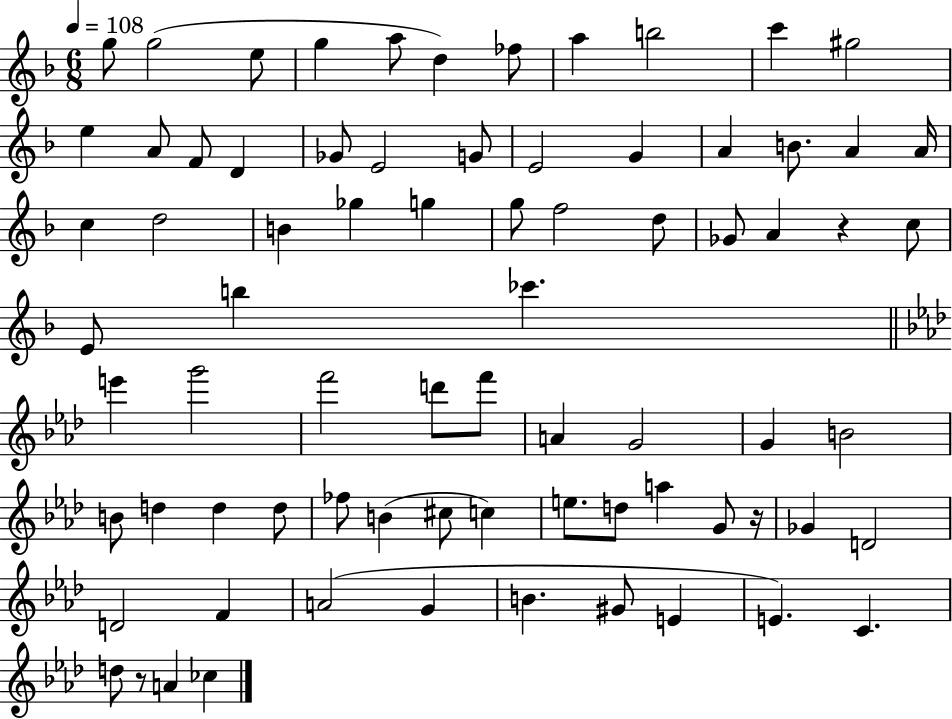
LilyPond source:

{
  \clef treble
  \numericTimeSignature
  \time 6/8
  \key f \major
  \tempo 4 = 108
  g''8 g''2( e''8 | g''4 a''8 d''4) fes''8 | a''4 b''2 | c'''4 gis''2 | \break e''4 a'8 f'8 d'4 | ges'8 e'2 g'8 | e'2 g'4 | a'4 b'8. a'4 a'16 | \break c''4 d''2 | b'4 ges''4 g''4 | g''8 f''2 d''8 | ges'8 a'4 r4 c''8 | \break e'8 b''4 ces'''4. | \bar "||" \break \key aes \major e'''4 g'''2 | f'''2 d'''8 f'''8 | a'4 g'2 | g'4 b'2 | \break b'8 d''4 d''4 d''8 | fes''8 b'4( cis''8 c''4) | e''8. d''8 a''4 g'8 r16 | ges'4 d'2 | \break d'2 f'4 | a'2( g'4 | b'4. gis'8 e'4 | e'4.) c'4. | \break d''8 r8 a'4 ces''4 | \bar "|."
}